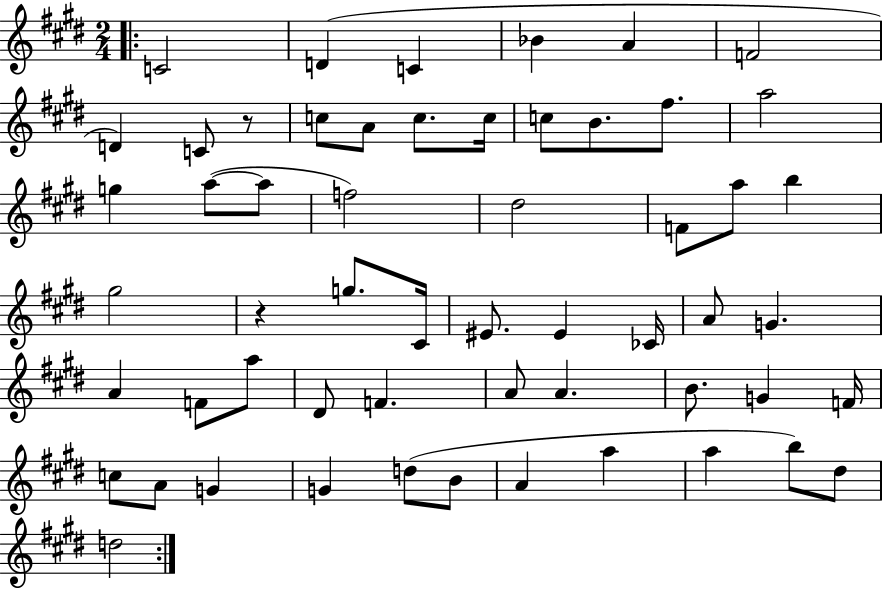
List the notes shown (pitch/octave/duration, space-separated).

C4/h D4/q C4/q Bb4/q A4/q F4/h D4/q C4/e R/e C5/e A4/e C5/e. C5/s C5/e B4/e. F#5/e. A5/h G5/q A5/e A5/e F5/h D#5/h F4/e A5/e B5/q G#5/h R/q G5/e. C#4/s E#4/e. E#4/q Cb4/s A4/e G4/q. A4/q F4/e A5/e D#4/e F4/q. A4/e A4/q. B4/e. G4/q F4/s C5/e A4/e G4/q G4/q D5/e B4/e A4/q A5/q A5/q B5/e D#5/e D5/h